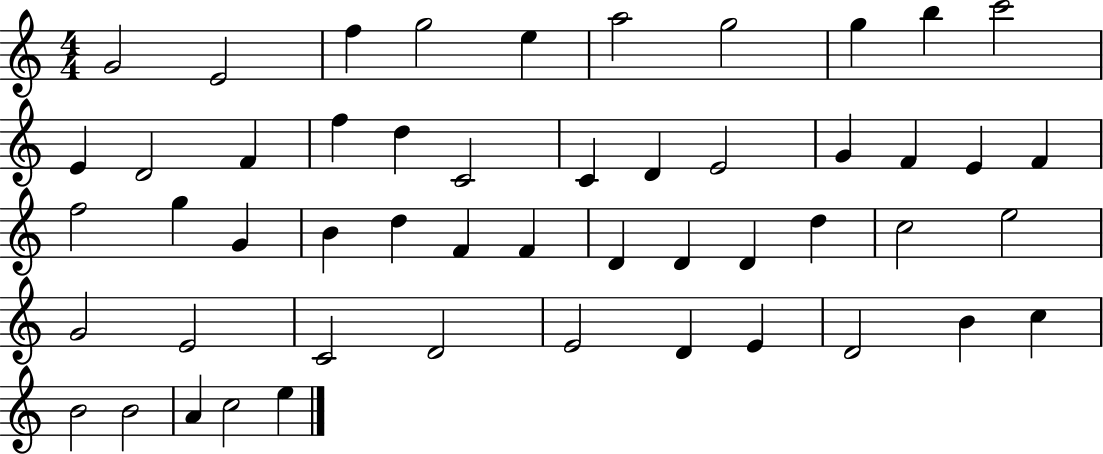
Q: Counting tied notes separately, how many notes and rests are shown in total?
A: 51